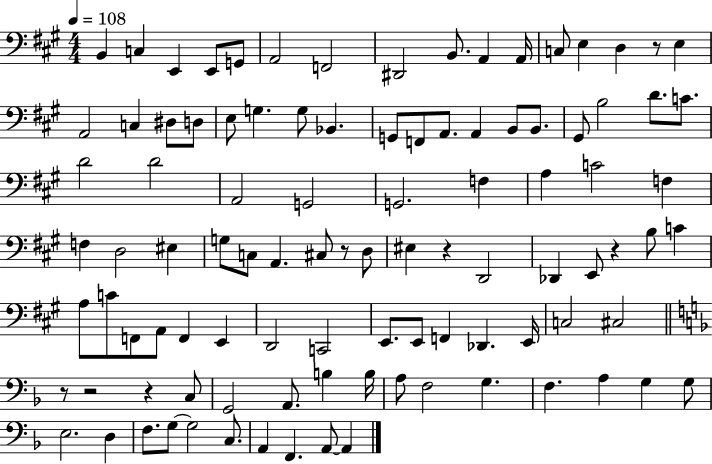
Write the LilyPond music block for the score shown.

{
  \clef bass
  \numericTimeSignature
  \time 4/4
  \key a \major
  \tempo 4 = 108
  b,4 c4 e,4 e,8 g,8 | a,2 f,2 | dis,2 b,8. a,4 a,16 | c8 e4 d4 r8 e4 | \break a,2 c4 dis8 d8 | e8 g4. g8 bes,4. | g,8 f,8 a,8. a,4 b,8 b,8. | gis,8 b2 d'8. c'8. | \break d'2 d'2 | a,2 g,2 | g,2. f4 | a4 c'2 f4 | \break f4 d2 eis4 | g8 c8 a,4. cis8 r8 d8 | eis4 r4 d,2 | des,4 e,8 r4 b8 c'4 | \break a8 c'8 f,8 a,8 f,4 e,4 | d,2 c,2 | e,8. e,8 f,4 des,4. e,16 | c2 cis2 | \break \bar "||" \break \key d \minor r8 r2 r4 c8 | g,2 a,8. b4 b16 | a8 f2 g4. | f4. a4 g4 g8 | \break e2. d4 | f8. g8~ g2 c8. | a,4 f,4. a,8~ a,4 | \bar "|."
}